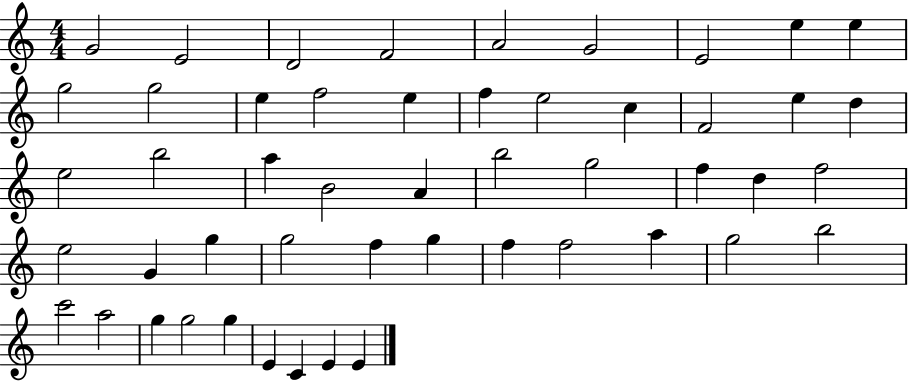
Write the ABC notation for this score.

X:1
T:
M:4/4
L:1/8
K:C
G4 E4 | D4 F4 | A4 G4 | E4 e2 e2 |
g4 g4 | e2 f4 e2 | f2 e4 c2 | F4 e2 d2 |
e4 b4 | a2 B4 A2 | b4 g4 | f2 d2 f4 |
e4 G2 g2 | g4 f2 g2 | f2 f4 a2 | g4 b4 |
c'4 a4 | g2 g4 g2 | E2 C2 E2 E2 |]